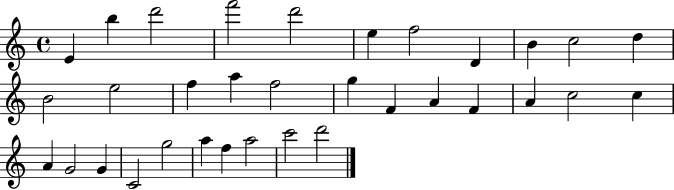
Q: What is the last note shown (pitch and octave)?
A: D6